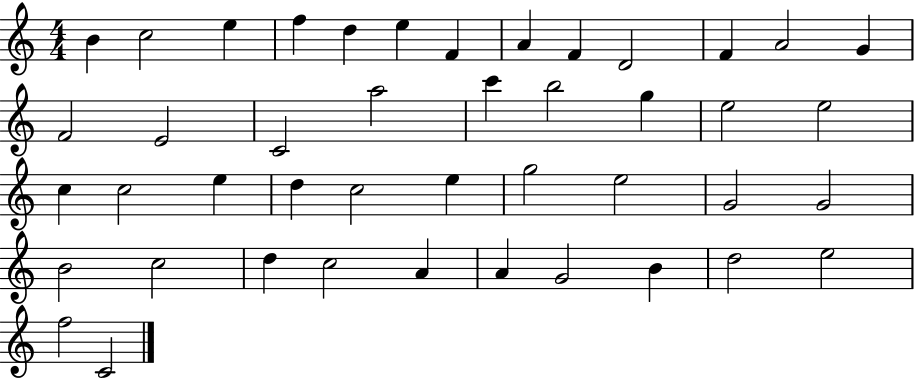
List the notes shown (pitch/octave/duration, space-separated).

B4/q C5/h E5/q F5/q D5/q E5/q F4/q A4/q F4/q D4/h F4/q A4/h G4/q F4/h E4/h C4/h A5/h C6/q B5/h G5/q E5/h E5/h C5/q C5/h E5/q D5/q C5/h E5/q G5/h E5/h G4/h G4/h B4/h C5/h D5/q C5/h A4/q A4/q G4/h B4/q D5/h E5/h F5/h C4/h